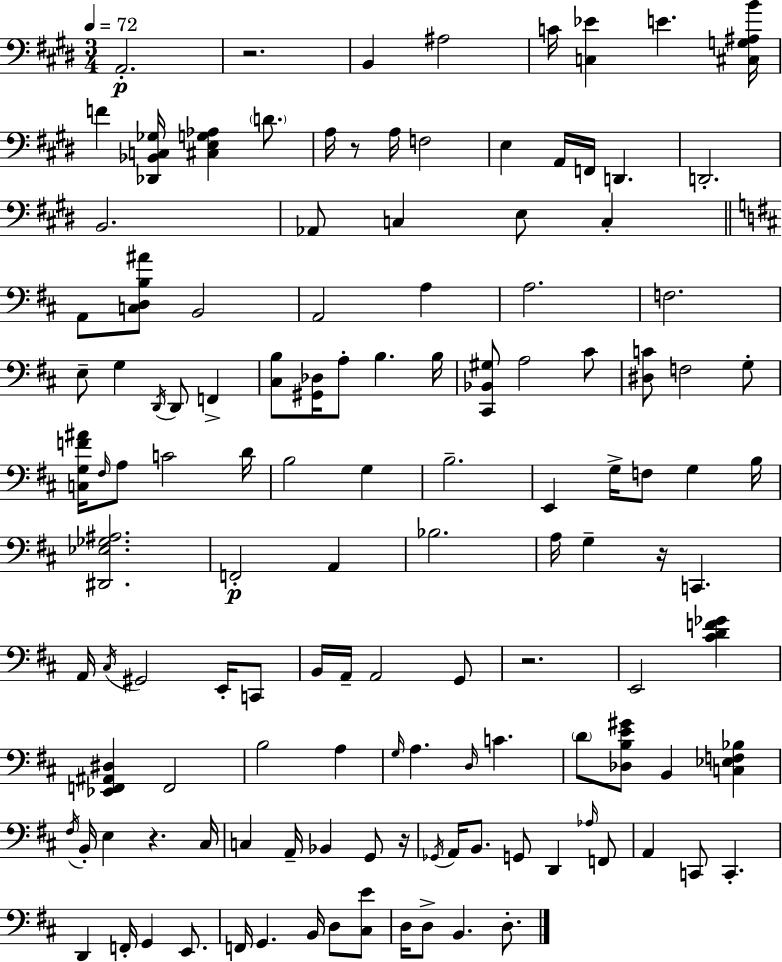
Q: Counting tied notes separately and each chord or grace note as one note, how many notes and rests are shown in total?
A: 127